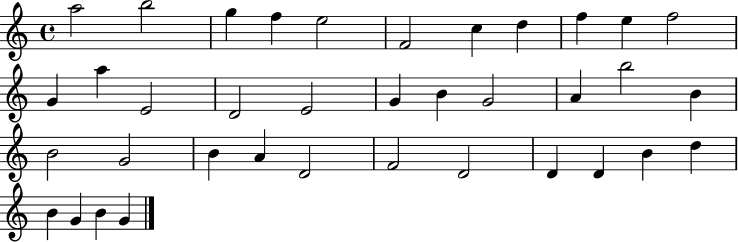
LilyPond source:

{
  \clef treble
  \time 4/4
  \defaultTimeSignature
  \key c \major
  a''2 b''2 | g''4 f''4 e''2 | f'2 c''4 d''4 | f''4 e''4 f''2 | \break g'4 a''4 e'2 | d'2 e'2 | g'4 b'4 g'2 | a'4 b''2 b'4 | \break b'2 g'2 | b'4 a'4 d'2 | f'2 d'2 | d'4 d'4 b'4 d''4 | \break b'4 g'4 b'4 g'4 | \bar "|."
}